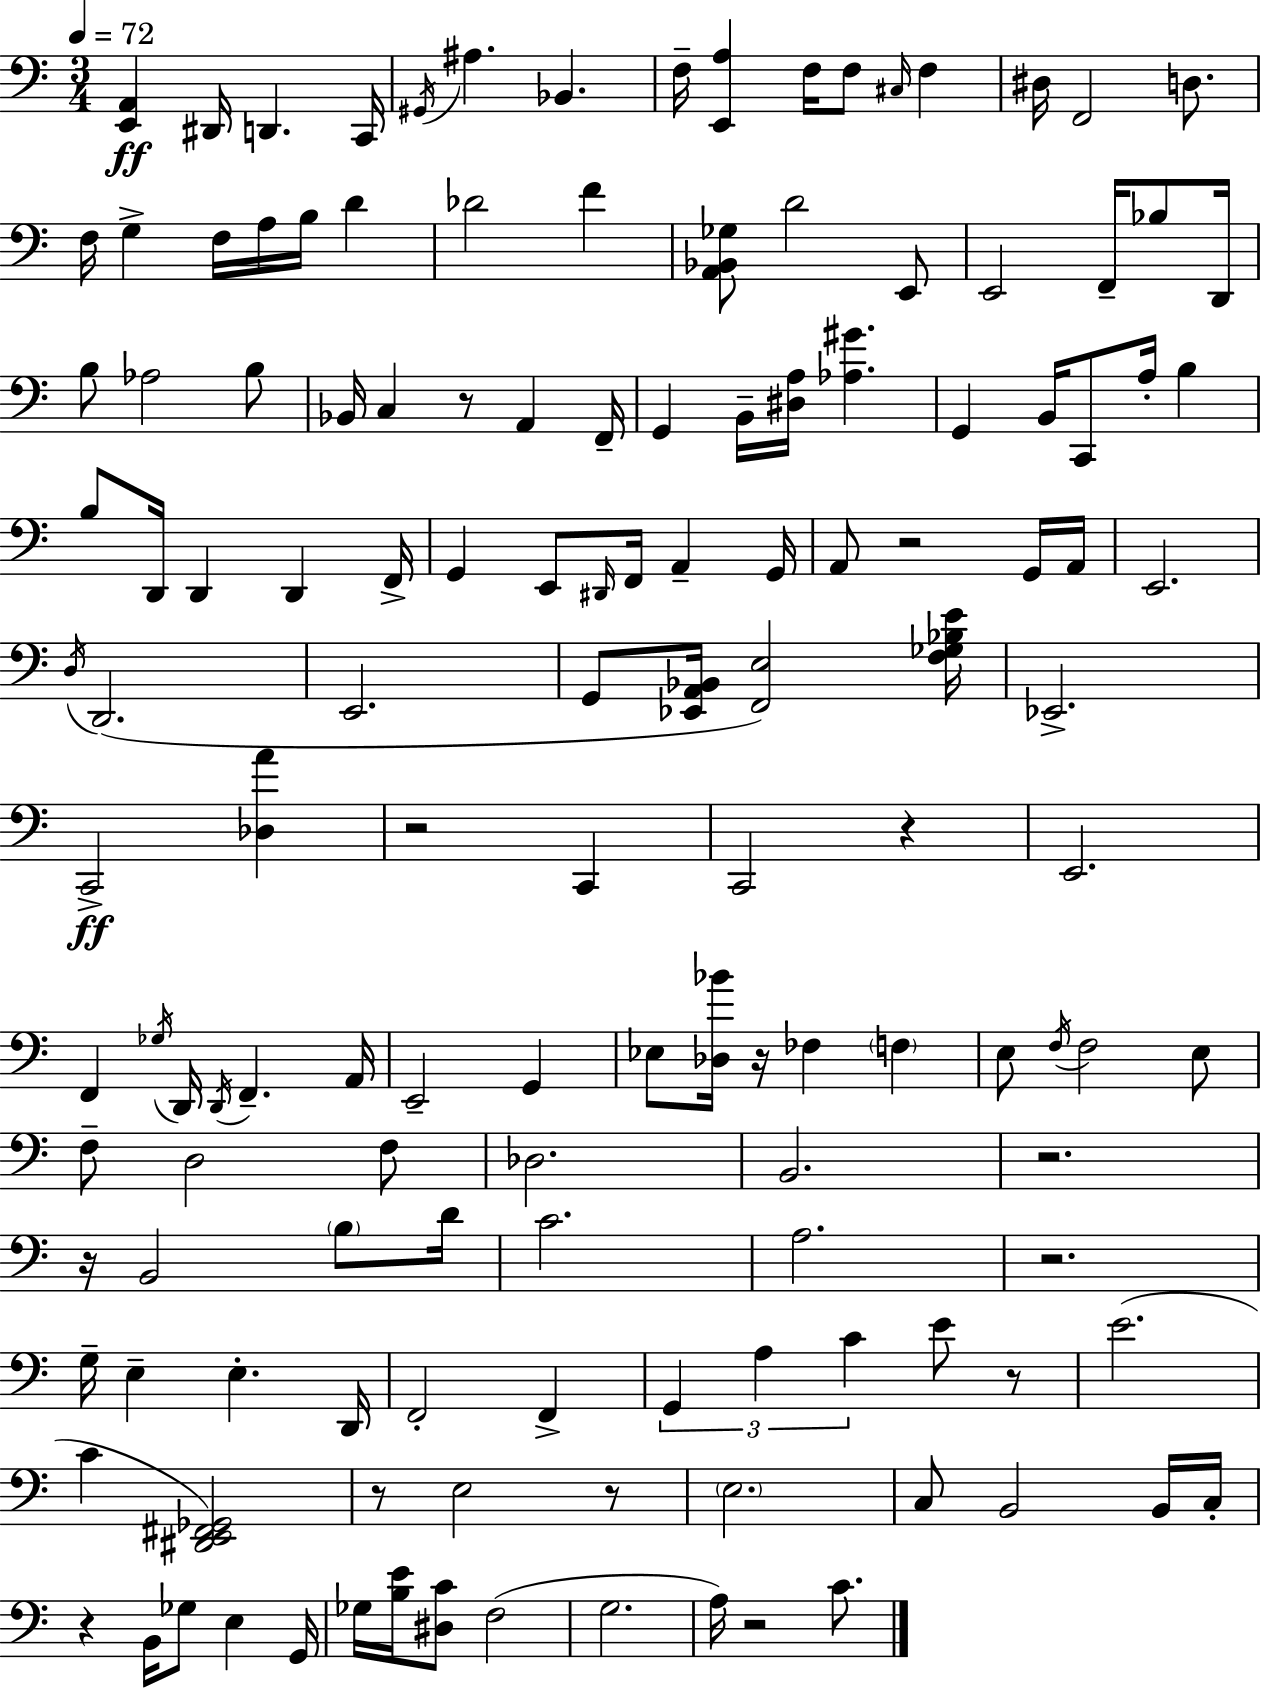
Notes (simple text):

[E2,A2]/q D#2/s D2/q. C2/s {G#2/s} A#3/q. Bb2/q. F3/s [E2,A3]/q F3/s F3/e {C#3/s} F3/q D#3/s F2/h D3/e. F3/s G3/q F3/s A3/s B3/s D4/q Db4/h F4/q [A2,Bb2,Gb3]/e D4/h E2/e E2/h F2/s Bb3/e D2/s B3/e Ab3/h B3/e Bb2/s C3/q R/e A2/q F2/s G2/q B2/s [D#3,A3]/s [Ab3,G#4]/q. G2/q B2/s C2/e A3/s B3/q B3/e D2/s D2/q D2/q F2/s G2/q E2/e {D#2/s} F2/s A2/q G2/s A2/e R/h G2/s A2/s E2/h. {D3/s} D2/h. E2/h. G2/e [Eb2,A2,Bb2]/s [F2,E3]/h [F3,Gb3,Bb3,E4]/s Eb2/h. C2/h [Db3,A4]/q R/h C2/q C2/h R/q E2/h. F2/q {Gb3/s} D2/s {D2/s} F2/q. A2/s E2/h G2/q Eb3/e [Db3,Bb4]/s R/s Fb3/q F3/q E3/e {F3/s} F3/h E3/e F3/e D3/h F3/e Db3/h. B2/h. R/h. R/s B2/h B3/e D4/s C4/h. A3/h. R/h. G3/s E3/q E3/q. D2/s F2/h F2/q 3(G2/q A3/q C4/q) E4/e R/e E4/h. C4/q [D#2,E2,F#2,Gb2]/h R/e E3/h R/e E3/h. C3/e B2/h B2/s C3/s R/q B2/s Gb3/e E3/q G2/s Gb3/s [B3,E4]/s [D#3,C4]/e F3/h G3/h. A3/s R/h C4/e.